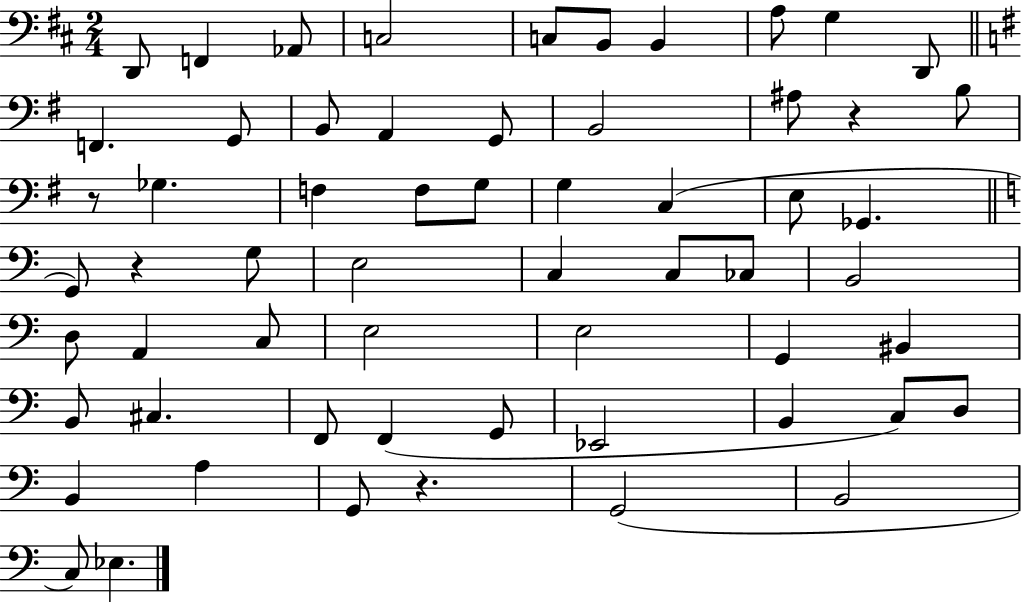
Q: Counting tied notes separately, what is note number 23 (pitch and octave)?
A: G3